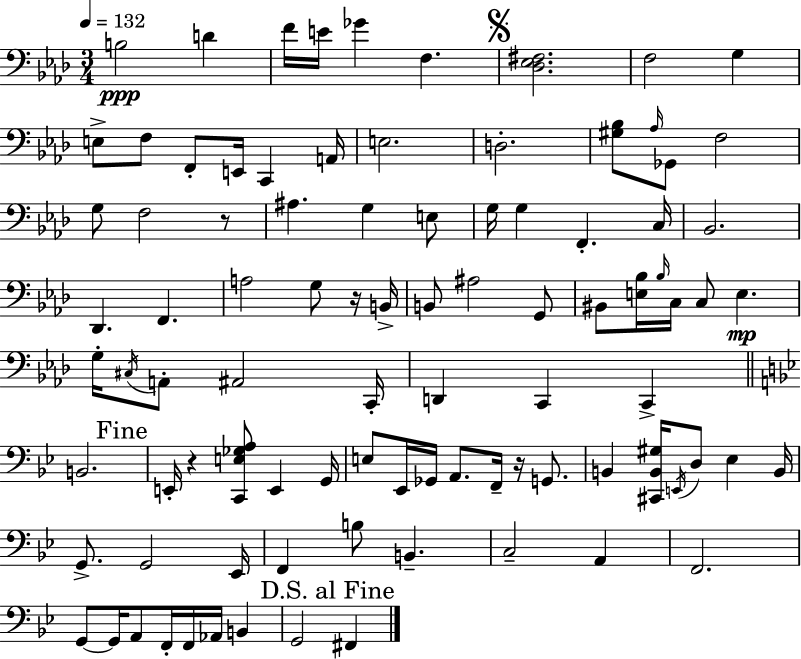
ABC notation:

X:1
T:
M:3/4
L:1/8
Q:1/4=132
K:Ab clef=bass
!ppp!=B,4 =D2 | F/2 =E/2 _G2 F,3 !segno!| [D,E,^F,]6 | F,4 G,2 |
!accent!=E, F, .F,, =E,,/2 C,,2 =A,,/2 | =E,6 | .=D,6 | [^G,B,] {A,/2} _G,, F,4 |
G, F,4 z | ^A,3 G,2 =E, | G,/2 G,2 .F,,3 C,/2 | B,,6 |
D,,3 F,,3 | =A,4 G, z/2 !accent!=B,,/2 | =B,, ^A,4 G,, | ^B,, [=E,_B,]/2 {_B,/2} C,/2 C, !mp!=E,3 |
.G,/2 {/^C,/2} .=A,, ^A,,4 .=C,,/2 | =D,,2 C,,2 !accent!C,,2 ||
K:Bb clef=bass
=B,,6 "^Fine"| .=E,,/2 z2 [C,,=E,_G,A,] =E,,2 =G,,/2 | =E, _E,,/2 _G,,/2 A,,3/2 !tenuto!F,,/2 z/2 =G,,3/2 | =B,,2 [^C,,=B,,^G,]/2 {/=E,,/2} D, _E,2 =B,,/2 |
!accent!G,,3/2 G,,4 E,,/2 | F,,2 =B, !tenuto!=B,,3 | !tenuto!C,4 A,,2 | F,,6 |
G,,- G,,/2 A,, .F,,/2 F,,/2 _A,,/2 =B,,2 | G,,4 ^F,,2 "^D.S. al Fine"|]